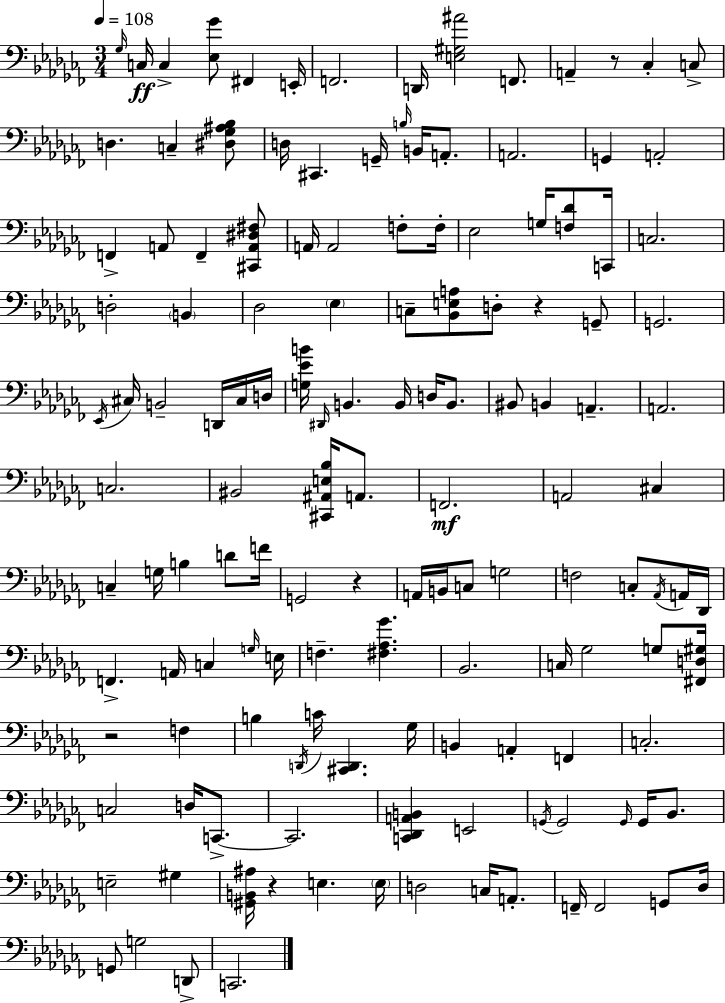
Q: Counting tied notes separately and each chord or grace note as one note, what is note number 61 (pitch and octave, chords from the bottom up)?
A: B2